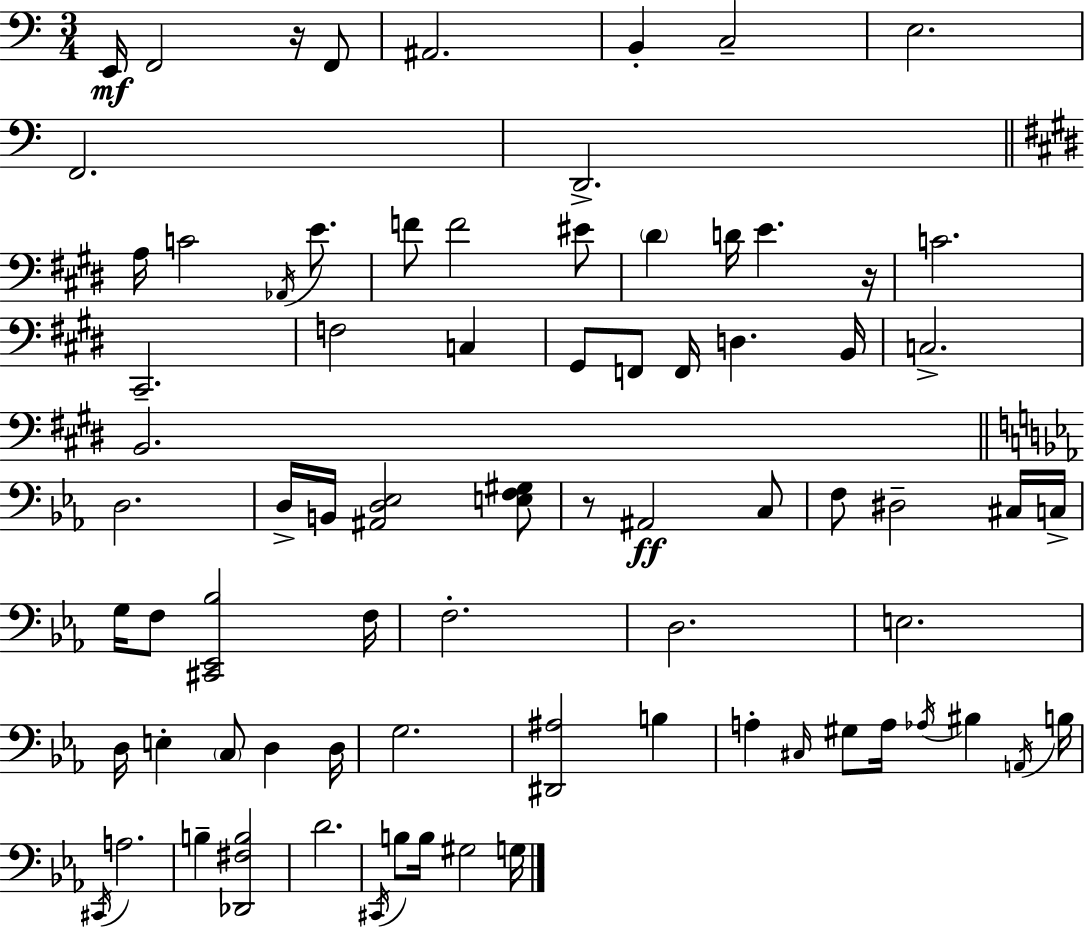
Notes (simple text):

E2/s F2/h R/s F2/e A#2/h. B2/q C3/h E3/h. F2/h. D2/h. A3/s C4/h {Ab2/s} E4/e. F4/e F4/h E#4/e D#4/q D4/s E4/q. R/s C4/h. C#2/h. F3/h C3/q G#2/e F2/e F2/s D3/q. B2/s C3/h. B2/h. D3/h. D3/s B2/s [A#2,D3,Eb3]/h [E3,F3,G#3]/e R/e A#2/h C3/e F3/e D#3/h C#3/s C3/s G3/s F3/e [C#2,Eb2,Bb3]/h F3/s F3/h. D3/h. E3/h. D3/s E3/q C3/e D3/q D3/s G3/h. [D#2,A#3]/h B3/q A3/q {C#3/s} G#3/e A3/s {Ab3/s} B#3/q {A2/s} B3/s {C#2/s} A3/h. B3/q [Db2,F#3,B3]/h D4/h. {C#2/s} B3/e B3/s G#3/h G3/s